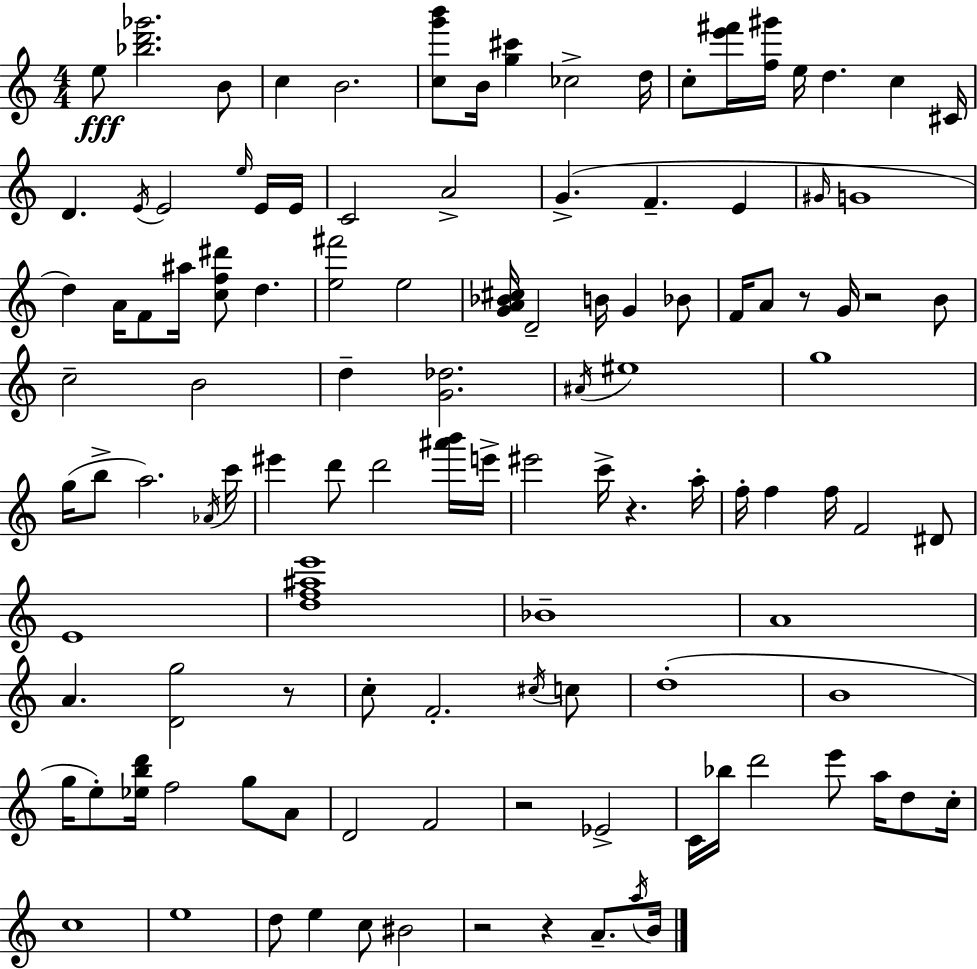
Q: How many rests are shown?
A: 7